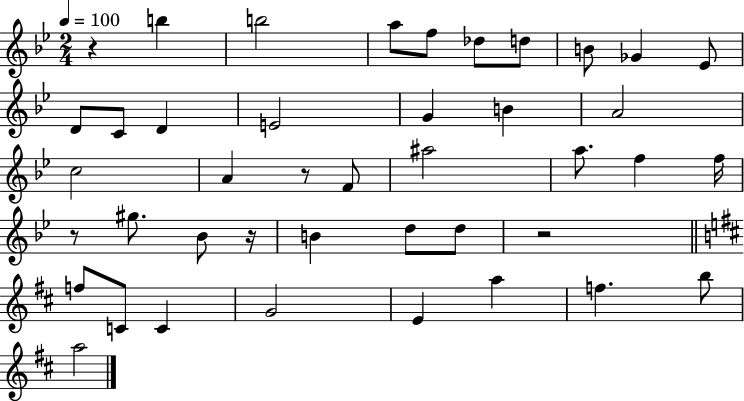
{
  \clef treble
  \numericTimeSignature
  \time 2/4
  \key bes \major
  \tempo 4 = 100
  r4 b''4 | b''2 | a''8 f''8 des''8 d''8 | b'8 ges'4 ees'8 | \break d'8 c'8 d'4 | e'2 | g'4 b'4 | a'2 | \break c''2 | a'4 r8 f'8 | ais''2 | a''8. f''4 f''16 | \break r8 gis''8. bes'8 r16 | b'4 d''8 d''8 | r2 | \bar "||" \break \key b \minor f''8 c'8 c'4 | g'2 | e'4 a''4 | f''4. b''8 | \break a''2 | \bar "|."
}